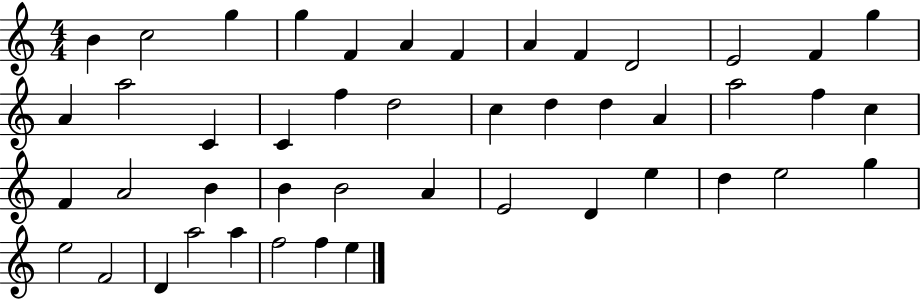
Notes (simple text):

B4/q C5/h G5/q G5/q F4/q A4/q F4/q A4/q F4/q D4/h E4/h F4/q G5/q A4/q A5/h C4/q C4/q F5/q D5/h C5/q D5/q D5/q A4/q A5/h F5/q C5/q F4/q A4/h B4/q B4/q B4/h A4/q E4/h D4/q E5/q D5/q E5/h G5/q E5/h F4/h D4/q A5/h A5/q F5/h F5/q E5/q